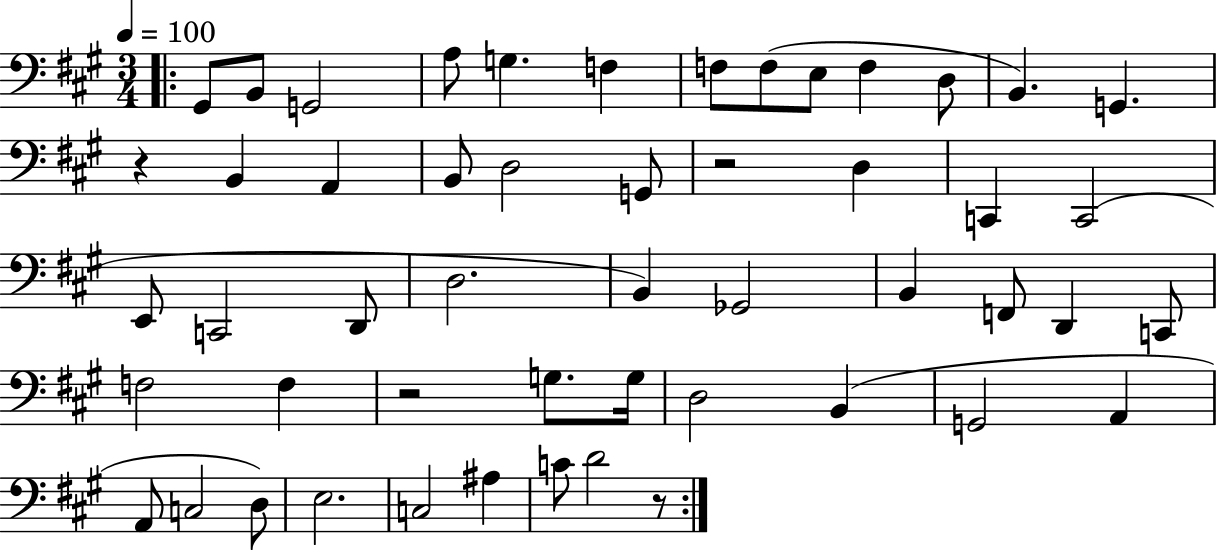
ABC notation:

X:1
T:
M:3/4
L:1/8
Q:1/4=100
K:A clef=bass
|: G,, B,, =G,,4 | A, =G,3 =F,2 | =F, (=F, E, =F,2 D, | B,,3) =G,,3 |
z2 B,,2 A,,2 | B,, D,4 =G,, | z4 D,2 | =C,,2 (=C,,4 |
E,, =C,,4 D,, | D,6 | B,,2) _G,,4 | B,,2 =F,, D,,2 =C,, |
=F,4 =F,2 | z4 =G,3/2 =G,/2 | D,4 (B,,2 | =G,,4 A,,2 |
A,, =C,4 D,) | E,6 | =C,4 ^A,2 | =C D4 z :|